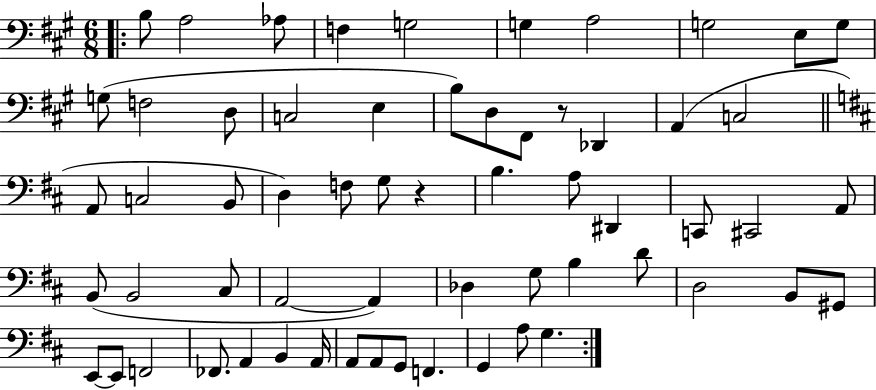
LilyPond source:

{
  \clef bass
  \numericTimeSignature
  \time 6/8
  \key a \major
  \repeat volta 2 { \bar ".|:" b8 a2 aes8 | f4 g2 | g4 a2 | g2 e8 g8 | \break g8( f2 d8 | c2 e4 | b8) d8 fis,8 r8 des,4 | a,4( c2 | \break \bar "||" \break \key b \minor a,8 c2 b,8 | d4) f8 g8 r4 | b4. a8 dis,4 | c,8 cis,2 a,8 | \break b,8( b,2 cis8 | a,2~ a,4) | des4 g8 b4 d'8 | d2 b,8 gis,8 | \break e,8~ e,8 f,2 | fes,8. a,4 b,4 a,16 | a,8 a,8 g,8 f,4. | g,4 a8 g4. | \break }
}